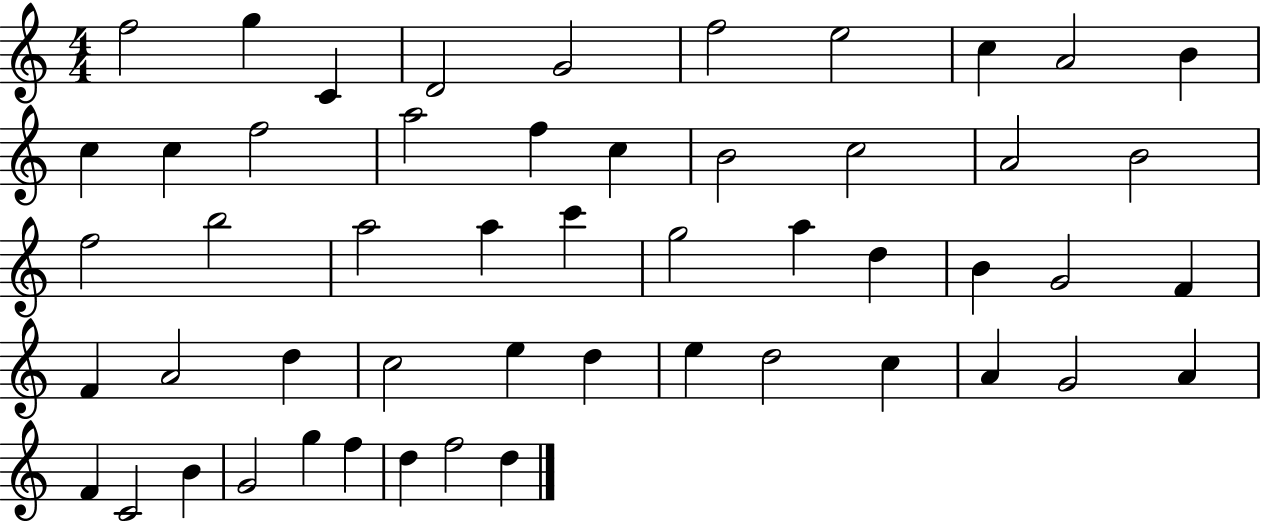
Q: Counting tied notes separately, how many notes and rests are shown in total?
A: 52